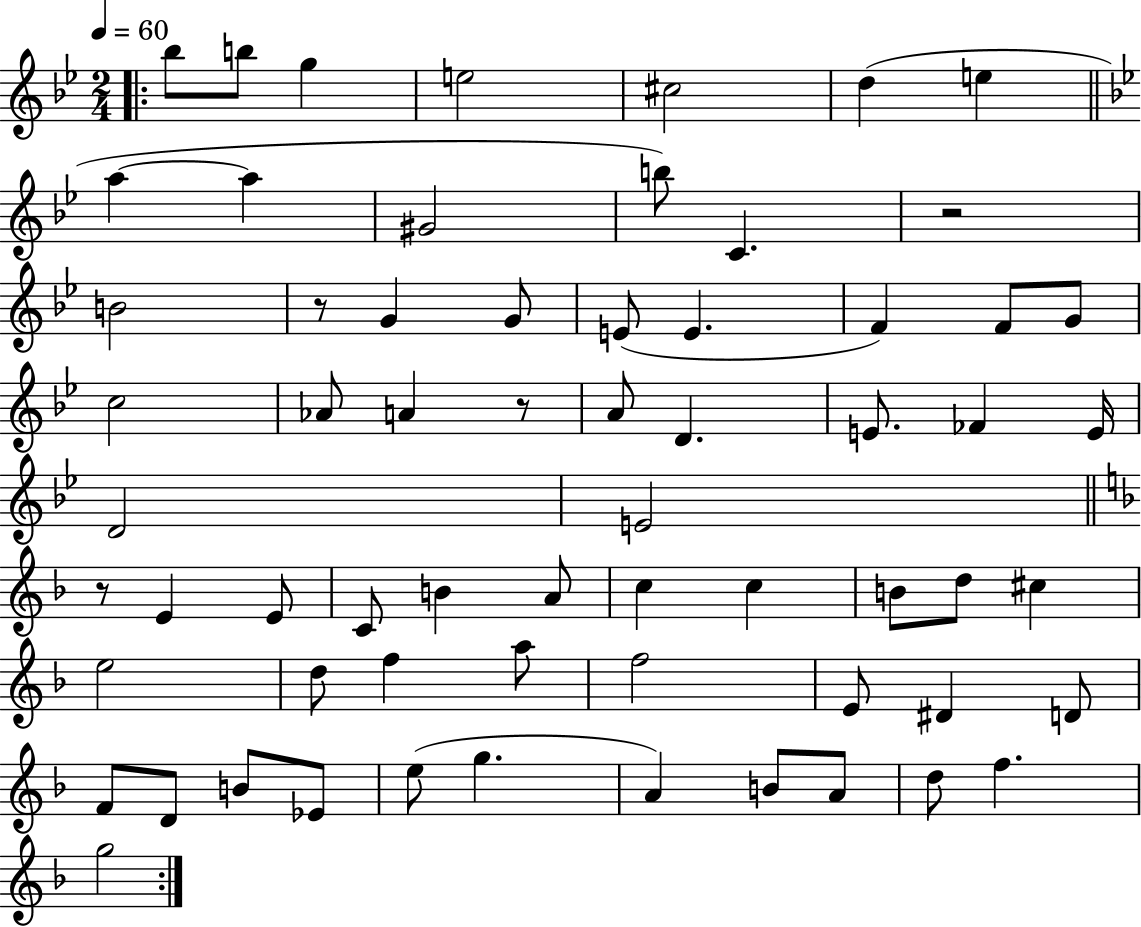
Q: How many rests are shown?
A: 4